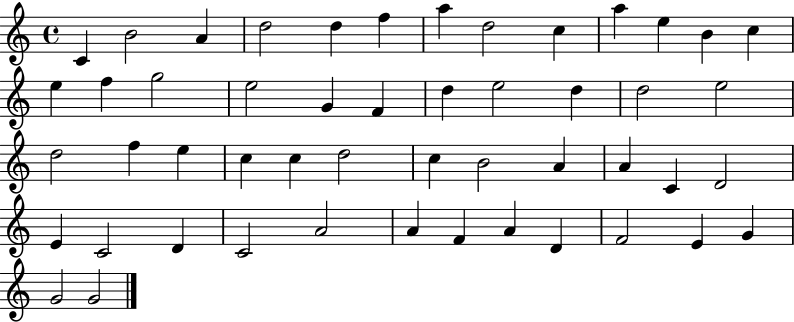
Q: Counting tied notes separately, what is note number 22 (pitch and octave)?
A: D5